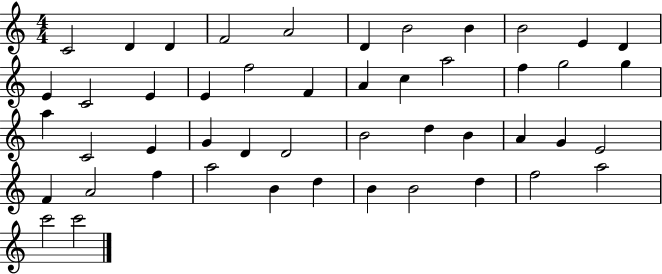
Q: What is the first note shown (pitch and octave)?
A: C4